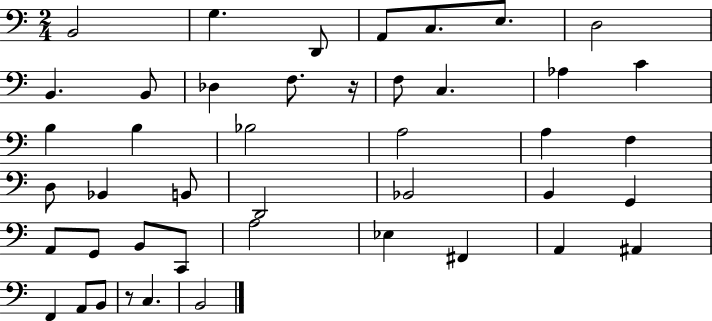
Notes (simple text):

B2/h G3/q. D2/e A2/e C3/e. E3/e. D3/h B2/q. B2/e Db3/q F3/e. R/s F3/e C3/q. Ab3/q C4/q B3/q B3/q Bb3/h A3/h A3/q F3/q D3/e Bb2/q B2/e D2/h Bb2/h B2/q G2/q A2/e G2/e B2/e C2/e A3/h Eb3/q F#2/q A2/q A#2/q F2/q A2/e B2/e R/e C3/q. B2/h